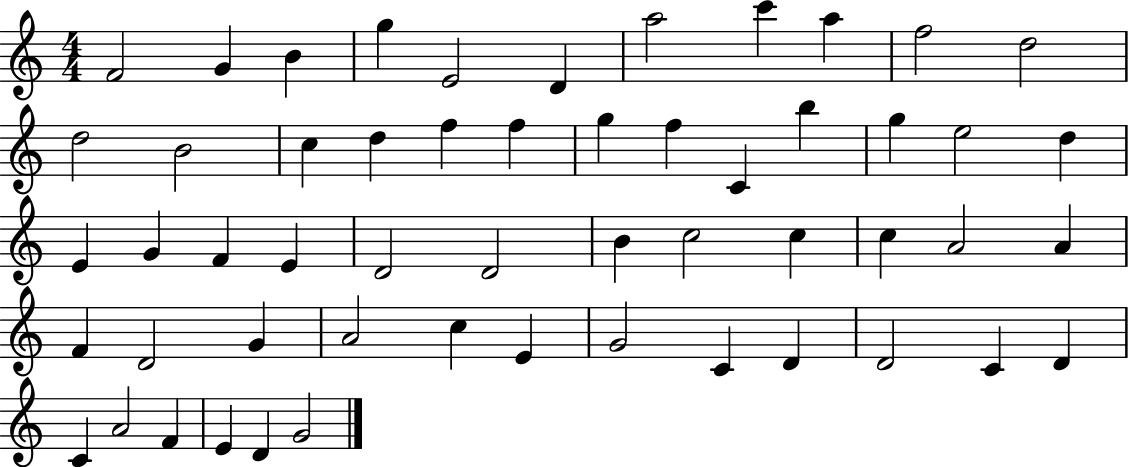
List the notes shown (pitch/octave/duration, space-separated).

F4/h G4/q B4/q G5/q E4/h D4/q A5/h C6/q A5/q F5/h D5/h D5/h B4/h C5/q D5/q F5/q F5/q G5/q F5/q C4/q B5/q G5/q E5/h D5/q E4/q G4/q F4/q E4/q D4/h D4/h B4/q C5/h C5/q C5/q A4/h A4/q F4/q D4/h G4/q A4/h C5/q E4/q G4/h C4/q D4/q D4/h C4/q D4/q C4/q A4/h F4/q E4/q D4/q G4/h